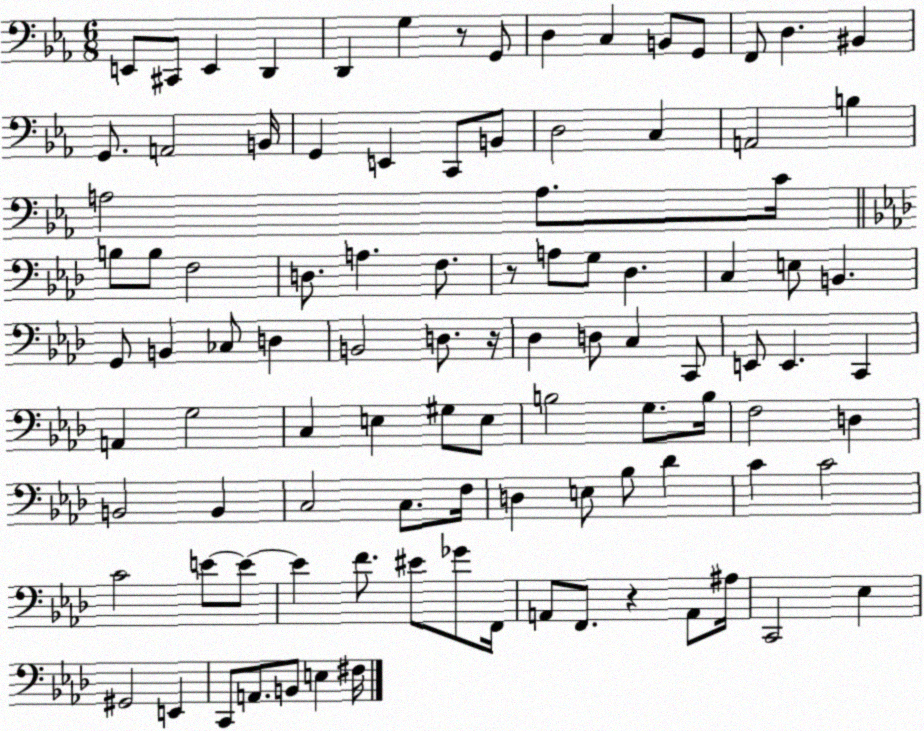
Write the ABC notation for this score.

X:1
T:
M:6/8
L:1/8
K:Eb clef=bass
=E,, ^C,, =E,,2 D,,2 | D,,2 G,2 z G,, | D,2 C,2 =B,, G,, | F,, D,3 ^B,,2 |
G,,3/2 =A,,4 =B,,/2 | G,,2 =E,,2 C,, =B,, | D,4 C,2 | =A,,4 =B,2 |
=A,4 =A,3/2 C/2 ||
K:Ab clef=bass
=B, =B, F,4 | =D,3/2 =A,3 F,3/2 | z =A, G, D,3 | C,2 =E, =B,,3 |
G,, =B,,2 _C, =D,2 | =B,,4 =D,3/2 z/2 | D,2 =D, C,2 C,, | =E,, =E,,3 C,,2 |
=A,,2 G,4 | C,2 =E,2 ^G, =E, | =B,4 G,3/2 =B,/2 | F,4 =D,2 |
=B,,4 =B,,2 | C,4 C,3/2 F,/2 | =D,2 =E, B, _D2 | C2 C4 |
C4 =E- =E- | =E2 F3/2 ^E _G F,,/2 | =A,, F,,3/2 z2 =A,, ^A,/2 | C,,4 E,2 |
^G,,4 =E,,2 | C,, =A,,3/2 =B,, =E,2 ^F,/2 |]